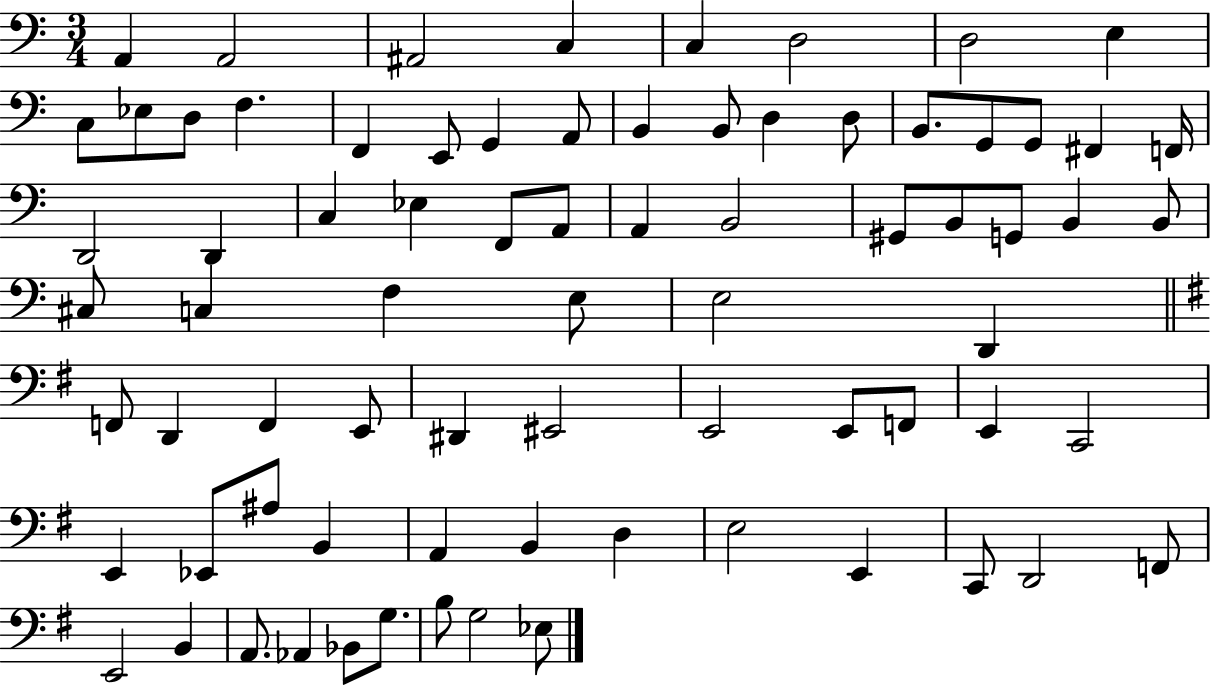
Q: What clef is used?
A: bass